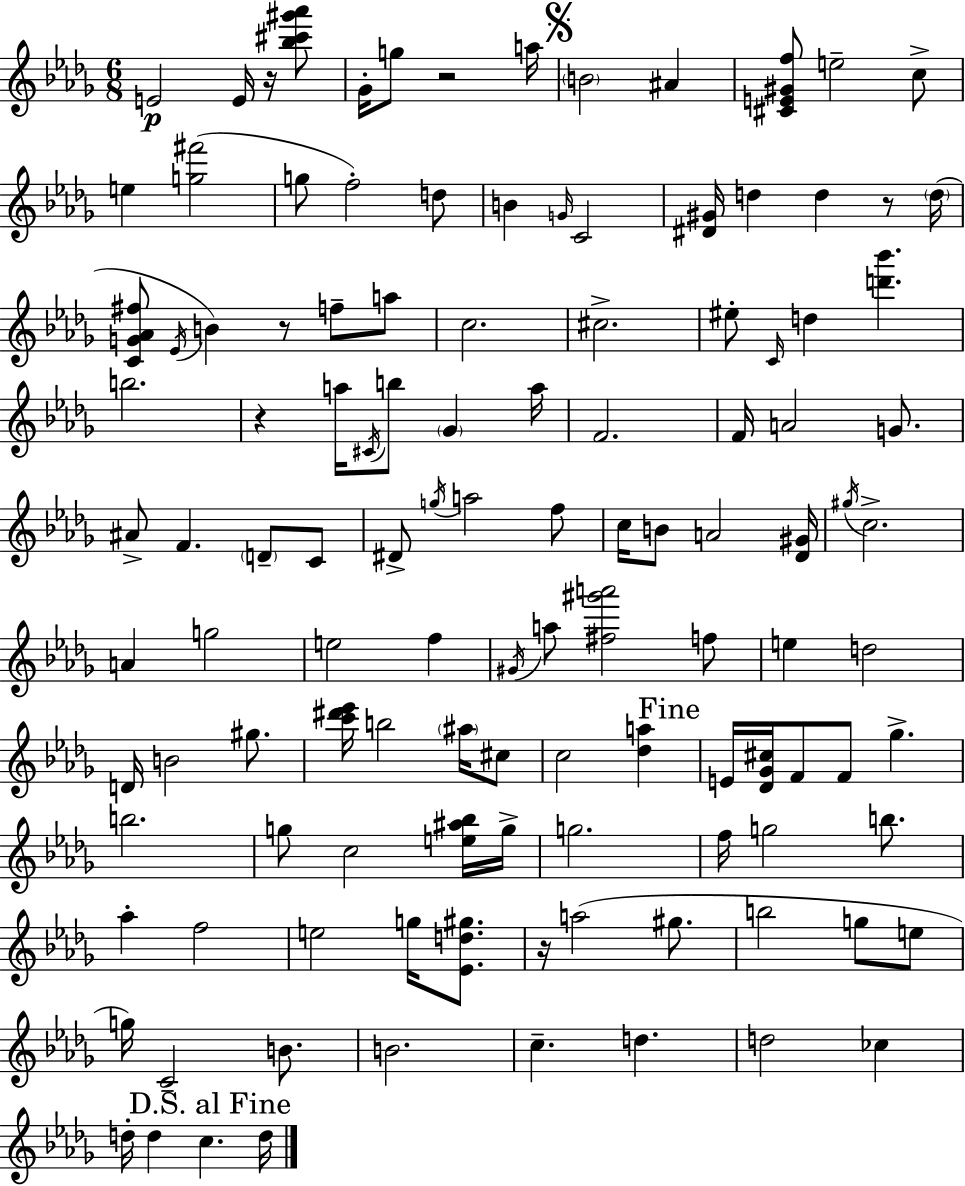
E4/h E4/s R/s [Bb5,C#6,G#6,Ab6]/e Gb4/s G5/e R/h A5/s B4/h A#4/q [C#4,E4,G#4,F5]/e E5/h C5/e E5/q [G5,F#6]/h G5/e F5/h D5/e B4/q {G4/s} C4/h [D#4,G#4]/s D5/q D5/q R/e D5/s [C4,G4,Ab4,F#5]/e {Eb4/s} B4/q R/e F5/e A5/e C5/h. C#5/h. E#5/e {C4/s} D5/q [D6,Bb6]/q. B5/h. R/q A5/s {C#4/s} B5/e Gb4/q A5/s F4/h. F4/s A4/h G4/e. A#4/e F4/q. D4/e C4/e D#4/e {G5/s} A5/h F5/e C5/s B4/e A4/h [Db4,G#4]/s {G#5/s} C5/h. A4/q G5/h E5/h F5/q {G#4/s} A5/e [F#5,G#6,A6]/h F5/e E5/q D5/h D4/s B4/h G#5/e. [C6,D#6,Eb6]/s B5/h A#5/s C#5/e C5/h [Db5,A5]/q E4/s [Db4,Gb4,C#5]/s F4/e F4/e Gb5/q. B5/h. G5/e C5/h [E5,A#5,Bb5]/s G5/s G5/h. F5/s G5/h B5/e. Ab5/q F5/h E5/h G5/s [Eb4,D5,G#5]/e. R/s A5/h G#5/e. B5/h G5/e E5/e G5/s C4/h B4/e. B4/h. C5/q. D5/q. D5/h Cb5/q D5/s D5/q C5/q. D5/s